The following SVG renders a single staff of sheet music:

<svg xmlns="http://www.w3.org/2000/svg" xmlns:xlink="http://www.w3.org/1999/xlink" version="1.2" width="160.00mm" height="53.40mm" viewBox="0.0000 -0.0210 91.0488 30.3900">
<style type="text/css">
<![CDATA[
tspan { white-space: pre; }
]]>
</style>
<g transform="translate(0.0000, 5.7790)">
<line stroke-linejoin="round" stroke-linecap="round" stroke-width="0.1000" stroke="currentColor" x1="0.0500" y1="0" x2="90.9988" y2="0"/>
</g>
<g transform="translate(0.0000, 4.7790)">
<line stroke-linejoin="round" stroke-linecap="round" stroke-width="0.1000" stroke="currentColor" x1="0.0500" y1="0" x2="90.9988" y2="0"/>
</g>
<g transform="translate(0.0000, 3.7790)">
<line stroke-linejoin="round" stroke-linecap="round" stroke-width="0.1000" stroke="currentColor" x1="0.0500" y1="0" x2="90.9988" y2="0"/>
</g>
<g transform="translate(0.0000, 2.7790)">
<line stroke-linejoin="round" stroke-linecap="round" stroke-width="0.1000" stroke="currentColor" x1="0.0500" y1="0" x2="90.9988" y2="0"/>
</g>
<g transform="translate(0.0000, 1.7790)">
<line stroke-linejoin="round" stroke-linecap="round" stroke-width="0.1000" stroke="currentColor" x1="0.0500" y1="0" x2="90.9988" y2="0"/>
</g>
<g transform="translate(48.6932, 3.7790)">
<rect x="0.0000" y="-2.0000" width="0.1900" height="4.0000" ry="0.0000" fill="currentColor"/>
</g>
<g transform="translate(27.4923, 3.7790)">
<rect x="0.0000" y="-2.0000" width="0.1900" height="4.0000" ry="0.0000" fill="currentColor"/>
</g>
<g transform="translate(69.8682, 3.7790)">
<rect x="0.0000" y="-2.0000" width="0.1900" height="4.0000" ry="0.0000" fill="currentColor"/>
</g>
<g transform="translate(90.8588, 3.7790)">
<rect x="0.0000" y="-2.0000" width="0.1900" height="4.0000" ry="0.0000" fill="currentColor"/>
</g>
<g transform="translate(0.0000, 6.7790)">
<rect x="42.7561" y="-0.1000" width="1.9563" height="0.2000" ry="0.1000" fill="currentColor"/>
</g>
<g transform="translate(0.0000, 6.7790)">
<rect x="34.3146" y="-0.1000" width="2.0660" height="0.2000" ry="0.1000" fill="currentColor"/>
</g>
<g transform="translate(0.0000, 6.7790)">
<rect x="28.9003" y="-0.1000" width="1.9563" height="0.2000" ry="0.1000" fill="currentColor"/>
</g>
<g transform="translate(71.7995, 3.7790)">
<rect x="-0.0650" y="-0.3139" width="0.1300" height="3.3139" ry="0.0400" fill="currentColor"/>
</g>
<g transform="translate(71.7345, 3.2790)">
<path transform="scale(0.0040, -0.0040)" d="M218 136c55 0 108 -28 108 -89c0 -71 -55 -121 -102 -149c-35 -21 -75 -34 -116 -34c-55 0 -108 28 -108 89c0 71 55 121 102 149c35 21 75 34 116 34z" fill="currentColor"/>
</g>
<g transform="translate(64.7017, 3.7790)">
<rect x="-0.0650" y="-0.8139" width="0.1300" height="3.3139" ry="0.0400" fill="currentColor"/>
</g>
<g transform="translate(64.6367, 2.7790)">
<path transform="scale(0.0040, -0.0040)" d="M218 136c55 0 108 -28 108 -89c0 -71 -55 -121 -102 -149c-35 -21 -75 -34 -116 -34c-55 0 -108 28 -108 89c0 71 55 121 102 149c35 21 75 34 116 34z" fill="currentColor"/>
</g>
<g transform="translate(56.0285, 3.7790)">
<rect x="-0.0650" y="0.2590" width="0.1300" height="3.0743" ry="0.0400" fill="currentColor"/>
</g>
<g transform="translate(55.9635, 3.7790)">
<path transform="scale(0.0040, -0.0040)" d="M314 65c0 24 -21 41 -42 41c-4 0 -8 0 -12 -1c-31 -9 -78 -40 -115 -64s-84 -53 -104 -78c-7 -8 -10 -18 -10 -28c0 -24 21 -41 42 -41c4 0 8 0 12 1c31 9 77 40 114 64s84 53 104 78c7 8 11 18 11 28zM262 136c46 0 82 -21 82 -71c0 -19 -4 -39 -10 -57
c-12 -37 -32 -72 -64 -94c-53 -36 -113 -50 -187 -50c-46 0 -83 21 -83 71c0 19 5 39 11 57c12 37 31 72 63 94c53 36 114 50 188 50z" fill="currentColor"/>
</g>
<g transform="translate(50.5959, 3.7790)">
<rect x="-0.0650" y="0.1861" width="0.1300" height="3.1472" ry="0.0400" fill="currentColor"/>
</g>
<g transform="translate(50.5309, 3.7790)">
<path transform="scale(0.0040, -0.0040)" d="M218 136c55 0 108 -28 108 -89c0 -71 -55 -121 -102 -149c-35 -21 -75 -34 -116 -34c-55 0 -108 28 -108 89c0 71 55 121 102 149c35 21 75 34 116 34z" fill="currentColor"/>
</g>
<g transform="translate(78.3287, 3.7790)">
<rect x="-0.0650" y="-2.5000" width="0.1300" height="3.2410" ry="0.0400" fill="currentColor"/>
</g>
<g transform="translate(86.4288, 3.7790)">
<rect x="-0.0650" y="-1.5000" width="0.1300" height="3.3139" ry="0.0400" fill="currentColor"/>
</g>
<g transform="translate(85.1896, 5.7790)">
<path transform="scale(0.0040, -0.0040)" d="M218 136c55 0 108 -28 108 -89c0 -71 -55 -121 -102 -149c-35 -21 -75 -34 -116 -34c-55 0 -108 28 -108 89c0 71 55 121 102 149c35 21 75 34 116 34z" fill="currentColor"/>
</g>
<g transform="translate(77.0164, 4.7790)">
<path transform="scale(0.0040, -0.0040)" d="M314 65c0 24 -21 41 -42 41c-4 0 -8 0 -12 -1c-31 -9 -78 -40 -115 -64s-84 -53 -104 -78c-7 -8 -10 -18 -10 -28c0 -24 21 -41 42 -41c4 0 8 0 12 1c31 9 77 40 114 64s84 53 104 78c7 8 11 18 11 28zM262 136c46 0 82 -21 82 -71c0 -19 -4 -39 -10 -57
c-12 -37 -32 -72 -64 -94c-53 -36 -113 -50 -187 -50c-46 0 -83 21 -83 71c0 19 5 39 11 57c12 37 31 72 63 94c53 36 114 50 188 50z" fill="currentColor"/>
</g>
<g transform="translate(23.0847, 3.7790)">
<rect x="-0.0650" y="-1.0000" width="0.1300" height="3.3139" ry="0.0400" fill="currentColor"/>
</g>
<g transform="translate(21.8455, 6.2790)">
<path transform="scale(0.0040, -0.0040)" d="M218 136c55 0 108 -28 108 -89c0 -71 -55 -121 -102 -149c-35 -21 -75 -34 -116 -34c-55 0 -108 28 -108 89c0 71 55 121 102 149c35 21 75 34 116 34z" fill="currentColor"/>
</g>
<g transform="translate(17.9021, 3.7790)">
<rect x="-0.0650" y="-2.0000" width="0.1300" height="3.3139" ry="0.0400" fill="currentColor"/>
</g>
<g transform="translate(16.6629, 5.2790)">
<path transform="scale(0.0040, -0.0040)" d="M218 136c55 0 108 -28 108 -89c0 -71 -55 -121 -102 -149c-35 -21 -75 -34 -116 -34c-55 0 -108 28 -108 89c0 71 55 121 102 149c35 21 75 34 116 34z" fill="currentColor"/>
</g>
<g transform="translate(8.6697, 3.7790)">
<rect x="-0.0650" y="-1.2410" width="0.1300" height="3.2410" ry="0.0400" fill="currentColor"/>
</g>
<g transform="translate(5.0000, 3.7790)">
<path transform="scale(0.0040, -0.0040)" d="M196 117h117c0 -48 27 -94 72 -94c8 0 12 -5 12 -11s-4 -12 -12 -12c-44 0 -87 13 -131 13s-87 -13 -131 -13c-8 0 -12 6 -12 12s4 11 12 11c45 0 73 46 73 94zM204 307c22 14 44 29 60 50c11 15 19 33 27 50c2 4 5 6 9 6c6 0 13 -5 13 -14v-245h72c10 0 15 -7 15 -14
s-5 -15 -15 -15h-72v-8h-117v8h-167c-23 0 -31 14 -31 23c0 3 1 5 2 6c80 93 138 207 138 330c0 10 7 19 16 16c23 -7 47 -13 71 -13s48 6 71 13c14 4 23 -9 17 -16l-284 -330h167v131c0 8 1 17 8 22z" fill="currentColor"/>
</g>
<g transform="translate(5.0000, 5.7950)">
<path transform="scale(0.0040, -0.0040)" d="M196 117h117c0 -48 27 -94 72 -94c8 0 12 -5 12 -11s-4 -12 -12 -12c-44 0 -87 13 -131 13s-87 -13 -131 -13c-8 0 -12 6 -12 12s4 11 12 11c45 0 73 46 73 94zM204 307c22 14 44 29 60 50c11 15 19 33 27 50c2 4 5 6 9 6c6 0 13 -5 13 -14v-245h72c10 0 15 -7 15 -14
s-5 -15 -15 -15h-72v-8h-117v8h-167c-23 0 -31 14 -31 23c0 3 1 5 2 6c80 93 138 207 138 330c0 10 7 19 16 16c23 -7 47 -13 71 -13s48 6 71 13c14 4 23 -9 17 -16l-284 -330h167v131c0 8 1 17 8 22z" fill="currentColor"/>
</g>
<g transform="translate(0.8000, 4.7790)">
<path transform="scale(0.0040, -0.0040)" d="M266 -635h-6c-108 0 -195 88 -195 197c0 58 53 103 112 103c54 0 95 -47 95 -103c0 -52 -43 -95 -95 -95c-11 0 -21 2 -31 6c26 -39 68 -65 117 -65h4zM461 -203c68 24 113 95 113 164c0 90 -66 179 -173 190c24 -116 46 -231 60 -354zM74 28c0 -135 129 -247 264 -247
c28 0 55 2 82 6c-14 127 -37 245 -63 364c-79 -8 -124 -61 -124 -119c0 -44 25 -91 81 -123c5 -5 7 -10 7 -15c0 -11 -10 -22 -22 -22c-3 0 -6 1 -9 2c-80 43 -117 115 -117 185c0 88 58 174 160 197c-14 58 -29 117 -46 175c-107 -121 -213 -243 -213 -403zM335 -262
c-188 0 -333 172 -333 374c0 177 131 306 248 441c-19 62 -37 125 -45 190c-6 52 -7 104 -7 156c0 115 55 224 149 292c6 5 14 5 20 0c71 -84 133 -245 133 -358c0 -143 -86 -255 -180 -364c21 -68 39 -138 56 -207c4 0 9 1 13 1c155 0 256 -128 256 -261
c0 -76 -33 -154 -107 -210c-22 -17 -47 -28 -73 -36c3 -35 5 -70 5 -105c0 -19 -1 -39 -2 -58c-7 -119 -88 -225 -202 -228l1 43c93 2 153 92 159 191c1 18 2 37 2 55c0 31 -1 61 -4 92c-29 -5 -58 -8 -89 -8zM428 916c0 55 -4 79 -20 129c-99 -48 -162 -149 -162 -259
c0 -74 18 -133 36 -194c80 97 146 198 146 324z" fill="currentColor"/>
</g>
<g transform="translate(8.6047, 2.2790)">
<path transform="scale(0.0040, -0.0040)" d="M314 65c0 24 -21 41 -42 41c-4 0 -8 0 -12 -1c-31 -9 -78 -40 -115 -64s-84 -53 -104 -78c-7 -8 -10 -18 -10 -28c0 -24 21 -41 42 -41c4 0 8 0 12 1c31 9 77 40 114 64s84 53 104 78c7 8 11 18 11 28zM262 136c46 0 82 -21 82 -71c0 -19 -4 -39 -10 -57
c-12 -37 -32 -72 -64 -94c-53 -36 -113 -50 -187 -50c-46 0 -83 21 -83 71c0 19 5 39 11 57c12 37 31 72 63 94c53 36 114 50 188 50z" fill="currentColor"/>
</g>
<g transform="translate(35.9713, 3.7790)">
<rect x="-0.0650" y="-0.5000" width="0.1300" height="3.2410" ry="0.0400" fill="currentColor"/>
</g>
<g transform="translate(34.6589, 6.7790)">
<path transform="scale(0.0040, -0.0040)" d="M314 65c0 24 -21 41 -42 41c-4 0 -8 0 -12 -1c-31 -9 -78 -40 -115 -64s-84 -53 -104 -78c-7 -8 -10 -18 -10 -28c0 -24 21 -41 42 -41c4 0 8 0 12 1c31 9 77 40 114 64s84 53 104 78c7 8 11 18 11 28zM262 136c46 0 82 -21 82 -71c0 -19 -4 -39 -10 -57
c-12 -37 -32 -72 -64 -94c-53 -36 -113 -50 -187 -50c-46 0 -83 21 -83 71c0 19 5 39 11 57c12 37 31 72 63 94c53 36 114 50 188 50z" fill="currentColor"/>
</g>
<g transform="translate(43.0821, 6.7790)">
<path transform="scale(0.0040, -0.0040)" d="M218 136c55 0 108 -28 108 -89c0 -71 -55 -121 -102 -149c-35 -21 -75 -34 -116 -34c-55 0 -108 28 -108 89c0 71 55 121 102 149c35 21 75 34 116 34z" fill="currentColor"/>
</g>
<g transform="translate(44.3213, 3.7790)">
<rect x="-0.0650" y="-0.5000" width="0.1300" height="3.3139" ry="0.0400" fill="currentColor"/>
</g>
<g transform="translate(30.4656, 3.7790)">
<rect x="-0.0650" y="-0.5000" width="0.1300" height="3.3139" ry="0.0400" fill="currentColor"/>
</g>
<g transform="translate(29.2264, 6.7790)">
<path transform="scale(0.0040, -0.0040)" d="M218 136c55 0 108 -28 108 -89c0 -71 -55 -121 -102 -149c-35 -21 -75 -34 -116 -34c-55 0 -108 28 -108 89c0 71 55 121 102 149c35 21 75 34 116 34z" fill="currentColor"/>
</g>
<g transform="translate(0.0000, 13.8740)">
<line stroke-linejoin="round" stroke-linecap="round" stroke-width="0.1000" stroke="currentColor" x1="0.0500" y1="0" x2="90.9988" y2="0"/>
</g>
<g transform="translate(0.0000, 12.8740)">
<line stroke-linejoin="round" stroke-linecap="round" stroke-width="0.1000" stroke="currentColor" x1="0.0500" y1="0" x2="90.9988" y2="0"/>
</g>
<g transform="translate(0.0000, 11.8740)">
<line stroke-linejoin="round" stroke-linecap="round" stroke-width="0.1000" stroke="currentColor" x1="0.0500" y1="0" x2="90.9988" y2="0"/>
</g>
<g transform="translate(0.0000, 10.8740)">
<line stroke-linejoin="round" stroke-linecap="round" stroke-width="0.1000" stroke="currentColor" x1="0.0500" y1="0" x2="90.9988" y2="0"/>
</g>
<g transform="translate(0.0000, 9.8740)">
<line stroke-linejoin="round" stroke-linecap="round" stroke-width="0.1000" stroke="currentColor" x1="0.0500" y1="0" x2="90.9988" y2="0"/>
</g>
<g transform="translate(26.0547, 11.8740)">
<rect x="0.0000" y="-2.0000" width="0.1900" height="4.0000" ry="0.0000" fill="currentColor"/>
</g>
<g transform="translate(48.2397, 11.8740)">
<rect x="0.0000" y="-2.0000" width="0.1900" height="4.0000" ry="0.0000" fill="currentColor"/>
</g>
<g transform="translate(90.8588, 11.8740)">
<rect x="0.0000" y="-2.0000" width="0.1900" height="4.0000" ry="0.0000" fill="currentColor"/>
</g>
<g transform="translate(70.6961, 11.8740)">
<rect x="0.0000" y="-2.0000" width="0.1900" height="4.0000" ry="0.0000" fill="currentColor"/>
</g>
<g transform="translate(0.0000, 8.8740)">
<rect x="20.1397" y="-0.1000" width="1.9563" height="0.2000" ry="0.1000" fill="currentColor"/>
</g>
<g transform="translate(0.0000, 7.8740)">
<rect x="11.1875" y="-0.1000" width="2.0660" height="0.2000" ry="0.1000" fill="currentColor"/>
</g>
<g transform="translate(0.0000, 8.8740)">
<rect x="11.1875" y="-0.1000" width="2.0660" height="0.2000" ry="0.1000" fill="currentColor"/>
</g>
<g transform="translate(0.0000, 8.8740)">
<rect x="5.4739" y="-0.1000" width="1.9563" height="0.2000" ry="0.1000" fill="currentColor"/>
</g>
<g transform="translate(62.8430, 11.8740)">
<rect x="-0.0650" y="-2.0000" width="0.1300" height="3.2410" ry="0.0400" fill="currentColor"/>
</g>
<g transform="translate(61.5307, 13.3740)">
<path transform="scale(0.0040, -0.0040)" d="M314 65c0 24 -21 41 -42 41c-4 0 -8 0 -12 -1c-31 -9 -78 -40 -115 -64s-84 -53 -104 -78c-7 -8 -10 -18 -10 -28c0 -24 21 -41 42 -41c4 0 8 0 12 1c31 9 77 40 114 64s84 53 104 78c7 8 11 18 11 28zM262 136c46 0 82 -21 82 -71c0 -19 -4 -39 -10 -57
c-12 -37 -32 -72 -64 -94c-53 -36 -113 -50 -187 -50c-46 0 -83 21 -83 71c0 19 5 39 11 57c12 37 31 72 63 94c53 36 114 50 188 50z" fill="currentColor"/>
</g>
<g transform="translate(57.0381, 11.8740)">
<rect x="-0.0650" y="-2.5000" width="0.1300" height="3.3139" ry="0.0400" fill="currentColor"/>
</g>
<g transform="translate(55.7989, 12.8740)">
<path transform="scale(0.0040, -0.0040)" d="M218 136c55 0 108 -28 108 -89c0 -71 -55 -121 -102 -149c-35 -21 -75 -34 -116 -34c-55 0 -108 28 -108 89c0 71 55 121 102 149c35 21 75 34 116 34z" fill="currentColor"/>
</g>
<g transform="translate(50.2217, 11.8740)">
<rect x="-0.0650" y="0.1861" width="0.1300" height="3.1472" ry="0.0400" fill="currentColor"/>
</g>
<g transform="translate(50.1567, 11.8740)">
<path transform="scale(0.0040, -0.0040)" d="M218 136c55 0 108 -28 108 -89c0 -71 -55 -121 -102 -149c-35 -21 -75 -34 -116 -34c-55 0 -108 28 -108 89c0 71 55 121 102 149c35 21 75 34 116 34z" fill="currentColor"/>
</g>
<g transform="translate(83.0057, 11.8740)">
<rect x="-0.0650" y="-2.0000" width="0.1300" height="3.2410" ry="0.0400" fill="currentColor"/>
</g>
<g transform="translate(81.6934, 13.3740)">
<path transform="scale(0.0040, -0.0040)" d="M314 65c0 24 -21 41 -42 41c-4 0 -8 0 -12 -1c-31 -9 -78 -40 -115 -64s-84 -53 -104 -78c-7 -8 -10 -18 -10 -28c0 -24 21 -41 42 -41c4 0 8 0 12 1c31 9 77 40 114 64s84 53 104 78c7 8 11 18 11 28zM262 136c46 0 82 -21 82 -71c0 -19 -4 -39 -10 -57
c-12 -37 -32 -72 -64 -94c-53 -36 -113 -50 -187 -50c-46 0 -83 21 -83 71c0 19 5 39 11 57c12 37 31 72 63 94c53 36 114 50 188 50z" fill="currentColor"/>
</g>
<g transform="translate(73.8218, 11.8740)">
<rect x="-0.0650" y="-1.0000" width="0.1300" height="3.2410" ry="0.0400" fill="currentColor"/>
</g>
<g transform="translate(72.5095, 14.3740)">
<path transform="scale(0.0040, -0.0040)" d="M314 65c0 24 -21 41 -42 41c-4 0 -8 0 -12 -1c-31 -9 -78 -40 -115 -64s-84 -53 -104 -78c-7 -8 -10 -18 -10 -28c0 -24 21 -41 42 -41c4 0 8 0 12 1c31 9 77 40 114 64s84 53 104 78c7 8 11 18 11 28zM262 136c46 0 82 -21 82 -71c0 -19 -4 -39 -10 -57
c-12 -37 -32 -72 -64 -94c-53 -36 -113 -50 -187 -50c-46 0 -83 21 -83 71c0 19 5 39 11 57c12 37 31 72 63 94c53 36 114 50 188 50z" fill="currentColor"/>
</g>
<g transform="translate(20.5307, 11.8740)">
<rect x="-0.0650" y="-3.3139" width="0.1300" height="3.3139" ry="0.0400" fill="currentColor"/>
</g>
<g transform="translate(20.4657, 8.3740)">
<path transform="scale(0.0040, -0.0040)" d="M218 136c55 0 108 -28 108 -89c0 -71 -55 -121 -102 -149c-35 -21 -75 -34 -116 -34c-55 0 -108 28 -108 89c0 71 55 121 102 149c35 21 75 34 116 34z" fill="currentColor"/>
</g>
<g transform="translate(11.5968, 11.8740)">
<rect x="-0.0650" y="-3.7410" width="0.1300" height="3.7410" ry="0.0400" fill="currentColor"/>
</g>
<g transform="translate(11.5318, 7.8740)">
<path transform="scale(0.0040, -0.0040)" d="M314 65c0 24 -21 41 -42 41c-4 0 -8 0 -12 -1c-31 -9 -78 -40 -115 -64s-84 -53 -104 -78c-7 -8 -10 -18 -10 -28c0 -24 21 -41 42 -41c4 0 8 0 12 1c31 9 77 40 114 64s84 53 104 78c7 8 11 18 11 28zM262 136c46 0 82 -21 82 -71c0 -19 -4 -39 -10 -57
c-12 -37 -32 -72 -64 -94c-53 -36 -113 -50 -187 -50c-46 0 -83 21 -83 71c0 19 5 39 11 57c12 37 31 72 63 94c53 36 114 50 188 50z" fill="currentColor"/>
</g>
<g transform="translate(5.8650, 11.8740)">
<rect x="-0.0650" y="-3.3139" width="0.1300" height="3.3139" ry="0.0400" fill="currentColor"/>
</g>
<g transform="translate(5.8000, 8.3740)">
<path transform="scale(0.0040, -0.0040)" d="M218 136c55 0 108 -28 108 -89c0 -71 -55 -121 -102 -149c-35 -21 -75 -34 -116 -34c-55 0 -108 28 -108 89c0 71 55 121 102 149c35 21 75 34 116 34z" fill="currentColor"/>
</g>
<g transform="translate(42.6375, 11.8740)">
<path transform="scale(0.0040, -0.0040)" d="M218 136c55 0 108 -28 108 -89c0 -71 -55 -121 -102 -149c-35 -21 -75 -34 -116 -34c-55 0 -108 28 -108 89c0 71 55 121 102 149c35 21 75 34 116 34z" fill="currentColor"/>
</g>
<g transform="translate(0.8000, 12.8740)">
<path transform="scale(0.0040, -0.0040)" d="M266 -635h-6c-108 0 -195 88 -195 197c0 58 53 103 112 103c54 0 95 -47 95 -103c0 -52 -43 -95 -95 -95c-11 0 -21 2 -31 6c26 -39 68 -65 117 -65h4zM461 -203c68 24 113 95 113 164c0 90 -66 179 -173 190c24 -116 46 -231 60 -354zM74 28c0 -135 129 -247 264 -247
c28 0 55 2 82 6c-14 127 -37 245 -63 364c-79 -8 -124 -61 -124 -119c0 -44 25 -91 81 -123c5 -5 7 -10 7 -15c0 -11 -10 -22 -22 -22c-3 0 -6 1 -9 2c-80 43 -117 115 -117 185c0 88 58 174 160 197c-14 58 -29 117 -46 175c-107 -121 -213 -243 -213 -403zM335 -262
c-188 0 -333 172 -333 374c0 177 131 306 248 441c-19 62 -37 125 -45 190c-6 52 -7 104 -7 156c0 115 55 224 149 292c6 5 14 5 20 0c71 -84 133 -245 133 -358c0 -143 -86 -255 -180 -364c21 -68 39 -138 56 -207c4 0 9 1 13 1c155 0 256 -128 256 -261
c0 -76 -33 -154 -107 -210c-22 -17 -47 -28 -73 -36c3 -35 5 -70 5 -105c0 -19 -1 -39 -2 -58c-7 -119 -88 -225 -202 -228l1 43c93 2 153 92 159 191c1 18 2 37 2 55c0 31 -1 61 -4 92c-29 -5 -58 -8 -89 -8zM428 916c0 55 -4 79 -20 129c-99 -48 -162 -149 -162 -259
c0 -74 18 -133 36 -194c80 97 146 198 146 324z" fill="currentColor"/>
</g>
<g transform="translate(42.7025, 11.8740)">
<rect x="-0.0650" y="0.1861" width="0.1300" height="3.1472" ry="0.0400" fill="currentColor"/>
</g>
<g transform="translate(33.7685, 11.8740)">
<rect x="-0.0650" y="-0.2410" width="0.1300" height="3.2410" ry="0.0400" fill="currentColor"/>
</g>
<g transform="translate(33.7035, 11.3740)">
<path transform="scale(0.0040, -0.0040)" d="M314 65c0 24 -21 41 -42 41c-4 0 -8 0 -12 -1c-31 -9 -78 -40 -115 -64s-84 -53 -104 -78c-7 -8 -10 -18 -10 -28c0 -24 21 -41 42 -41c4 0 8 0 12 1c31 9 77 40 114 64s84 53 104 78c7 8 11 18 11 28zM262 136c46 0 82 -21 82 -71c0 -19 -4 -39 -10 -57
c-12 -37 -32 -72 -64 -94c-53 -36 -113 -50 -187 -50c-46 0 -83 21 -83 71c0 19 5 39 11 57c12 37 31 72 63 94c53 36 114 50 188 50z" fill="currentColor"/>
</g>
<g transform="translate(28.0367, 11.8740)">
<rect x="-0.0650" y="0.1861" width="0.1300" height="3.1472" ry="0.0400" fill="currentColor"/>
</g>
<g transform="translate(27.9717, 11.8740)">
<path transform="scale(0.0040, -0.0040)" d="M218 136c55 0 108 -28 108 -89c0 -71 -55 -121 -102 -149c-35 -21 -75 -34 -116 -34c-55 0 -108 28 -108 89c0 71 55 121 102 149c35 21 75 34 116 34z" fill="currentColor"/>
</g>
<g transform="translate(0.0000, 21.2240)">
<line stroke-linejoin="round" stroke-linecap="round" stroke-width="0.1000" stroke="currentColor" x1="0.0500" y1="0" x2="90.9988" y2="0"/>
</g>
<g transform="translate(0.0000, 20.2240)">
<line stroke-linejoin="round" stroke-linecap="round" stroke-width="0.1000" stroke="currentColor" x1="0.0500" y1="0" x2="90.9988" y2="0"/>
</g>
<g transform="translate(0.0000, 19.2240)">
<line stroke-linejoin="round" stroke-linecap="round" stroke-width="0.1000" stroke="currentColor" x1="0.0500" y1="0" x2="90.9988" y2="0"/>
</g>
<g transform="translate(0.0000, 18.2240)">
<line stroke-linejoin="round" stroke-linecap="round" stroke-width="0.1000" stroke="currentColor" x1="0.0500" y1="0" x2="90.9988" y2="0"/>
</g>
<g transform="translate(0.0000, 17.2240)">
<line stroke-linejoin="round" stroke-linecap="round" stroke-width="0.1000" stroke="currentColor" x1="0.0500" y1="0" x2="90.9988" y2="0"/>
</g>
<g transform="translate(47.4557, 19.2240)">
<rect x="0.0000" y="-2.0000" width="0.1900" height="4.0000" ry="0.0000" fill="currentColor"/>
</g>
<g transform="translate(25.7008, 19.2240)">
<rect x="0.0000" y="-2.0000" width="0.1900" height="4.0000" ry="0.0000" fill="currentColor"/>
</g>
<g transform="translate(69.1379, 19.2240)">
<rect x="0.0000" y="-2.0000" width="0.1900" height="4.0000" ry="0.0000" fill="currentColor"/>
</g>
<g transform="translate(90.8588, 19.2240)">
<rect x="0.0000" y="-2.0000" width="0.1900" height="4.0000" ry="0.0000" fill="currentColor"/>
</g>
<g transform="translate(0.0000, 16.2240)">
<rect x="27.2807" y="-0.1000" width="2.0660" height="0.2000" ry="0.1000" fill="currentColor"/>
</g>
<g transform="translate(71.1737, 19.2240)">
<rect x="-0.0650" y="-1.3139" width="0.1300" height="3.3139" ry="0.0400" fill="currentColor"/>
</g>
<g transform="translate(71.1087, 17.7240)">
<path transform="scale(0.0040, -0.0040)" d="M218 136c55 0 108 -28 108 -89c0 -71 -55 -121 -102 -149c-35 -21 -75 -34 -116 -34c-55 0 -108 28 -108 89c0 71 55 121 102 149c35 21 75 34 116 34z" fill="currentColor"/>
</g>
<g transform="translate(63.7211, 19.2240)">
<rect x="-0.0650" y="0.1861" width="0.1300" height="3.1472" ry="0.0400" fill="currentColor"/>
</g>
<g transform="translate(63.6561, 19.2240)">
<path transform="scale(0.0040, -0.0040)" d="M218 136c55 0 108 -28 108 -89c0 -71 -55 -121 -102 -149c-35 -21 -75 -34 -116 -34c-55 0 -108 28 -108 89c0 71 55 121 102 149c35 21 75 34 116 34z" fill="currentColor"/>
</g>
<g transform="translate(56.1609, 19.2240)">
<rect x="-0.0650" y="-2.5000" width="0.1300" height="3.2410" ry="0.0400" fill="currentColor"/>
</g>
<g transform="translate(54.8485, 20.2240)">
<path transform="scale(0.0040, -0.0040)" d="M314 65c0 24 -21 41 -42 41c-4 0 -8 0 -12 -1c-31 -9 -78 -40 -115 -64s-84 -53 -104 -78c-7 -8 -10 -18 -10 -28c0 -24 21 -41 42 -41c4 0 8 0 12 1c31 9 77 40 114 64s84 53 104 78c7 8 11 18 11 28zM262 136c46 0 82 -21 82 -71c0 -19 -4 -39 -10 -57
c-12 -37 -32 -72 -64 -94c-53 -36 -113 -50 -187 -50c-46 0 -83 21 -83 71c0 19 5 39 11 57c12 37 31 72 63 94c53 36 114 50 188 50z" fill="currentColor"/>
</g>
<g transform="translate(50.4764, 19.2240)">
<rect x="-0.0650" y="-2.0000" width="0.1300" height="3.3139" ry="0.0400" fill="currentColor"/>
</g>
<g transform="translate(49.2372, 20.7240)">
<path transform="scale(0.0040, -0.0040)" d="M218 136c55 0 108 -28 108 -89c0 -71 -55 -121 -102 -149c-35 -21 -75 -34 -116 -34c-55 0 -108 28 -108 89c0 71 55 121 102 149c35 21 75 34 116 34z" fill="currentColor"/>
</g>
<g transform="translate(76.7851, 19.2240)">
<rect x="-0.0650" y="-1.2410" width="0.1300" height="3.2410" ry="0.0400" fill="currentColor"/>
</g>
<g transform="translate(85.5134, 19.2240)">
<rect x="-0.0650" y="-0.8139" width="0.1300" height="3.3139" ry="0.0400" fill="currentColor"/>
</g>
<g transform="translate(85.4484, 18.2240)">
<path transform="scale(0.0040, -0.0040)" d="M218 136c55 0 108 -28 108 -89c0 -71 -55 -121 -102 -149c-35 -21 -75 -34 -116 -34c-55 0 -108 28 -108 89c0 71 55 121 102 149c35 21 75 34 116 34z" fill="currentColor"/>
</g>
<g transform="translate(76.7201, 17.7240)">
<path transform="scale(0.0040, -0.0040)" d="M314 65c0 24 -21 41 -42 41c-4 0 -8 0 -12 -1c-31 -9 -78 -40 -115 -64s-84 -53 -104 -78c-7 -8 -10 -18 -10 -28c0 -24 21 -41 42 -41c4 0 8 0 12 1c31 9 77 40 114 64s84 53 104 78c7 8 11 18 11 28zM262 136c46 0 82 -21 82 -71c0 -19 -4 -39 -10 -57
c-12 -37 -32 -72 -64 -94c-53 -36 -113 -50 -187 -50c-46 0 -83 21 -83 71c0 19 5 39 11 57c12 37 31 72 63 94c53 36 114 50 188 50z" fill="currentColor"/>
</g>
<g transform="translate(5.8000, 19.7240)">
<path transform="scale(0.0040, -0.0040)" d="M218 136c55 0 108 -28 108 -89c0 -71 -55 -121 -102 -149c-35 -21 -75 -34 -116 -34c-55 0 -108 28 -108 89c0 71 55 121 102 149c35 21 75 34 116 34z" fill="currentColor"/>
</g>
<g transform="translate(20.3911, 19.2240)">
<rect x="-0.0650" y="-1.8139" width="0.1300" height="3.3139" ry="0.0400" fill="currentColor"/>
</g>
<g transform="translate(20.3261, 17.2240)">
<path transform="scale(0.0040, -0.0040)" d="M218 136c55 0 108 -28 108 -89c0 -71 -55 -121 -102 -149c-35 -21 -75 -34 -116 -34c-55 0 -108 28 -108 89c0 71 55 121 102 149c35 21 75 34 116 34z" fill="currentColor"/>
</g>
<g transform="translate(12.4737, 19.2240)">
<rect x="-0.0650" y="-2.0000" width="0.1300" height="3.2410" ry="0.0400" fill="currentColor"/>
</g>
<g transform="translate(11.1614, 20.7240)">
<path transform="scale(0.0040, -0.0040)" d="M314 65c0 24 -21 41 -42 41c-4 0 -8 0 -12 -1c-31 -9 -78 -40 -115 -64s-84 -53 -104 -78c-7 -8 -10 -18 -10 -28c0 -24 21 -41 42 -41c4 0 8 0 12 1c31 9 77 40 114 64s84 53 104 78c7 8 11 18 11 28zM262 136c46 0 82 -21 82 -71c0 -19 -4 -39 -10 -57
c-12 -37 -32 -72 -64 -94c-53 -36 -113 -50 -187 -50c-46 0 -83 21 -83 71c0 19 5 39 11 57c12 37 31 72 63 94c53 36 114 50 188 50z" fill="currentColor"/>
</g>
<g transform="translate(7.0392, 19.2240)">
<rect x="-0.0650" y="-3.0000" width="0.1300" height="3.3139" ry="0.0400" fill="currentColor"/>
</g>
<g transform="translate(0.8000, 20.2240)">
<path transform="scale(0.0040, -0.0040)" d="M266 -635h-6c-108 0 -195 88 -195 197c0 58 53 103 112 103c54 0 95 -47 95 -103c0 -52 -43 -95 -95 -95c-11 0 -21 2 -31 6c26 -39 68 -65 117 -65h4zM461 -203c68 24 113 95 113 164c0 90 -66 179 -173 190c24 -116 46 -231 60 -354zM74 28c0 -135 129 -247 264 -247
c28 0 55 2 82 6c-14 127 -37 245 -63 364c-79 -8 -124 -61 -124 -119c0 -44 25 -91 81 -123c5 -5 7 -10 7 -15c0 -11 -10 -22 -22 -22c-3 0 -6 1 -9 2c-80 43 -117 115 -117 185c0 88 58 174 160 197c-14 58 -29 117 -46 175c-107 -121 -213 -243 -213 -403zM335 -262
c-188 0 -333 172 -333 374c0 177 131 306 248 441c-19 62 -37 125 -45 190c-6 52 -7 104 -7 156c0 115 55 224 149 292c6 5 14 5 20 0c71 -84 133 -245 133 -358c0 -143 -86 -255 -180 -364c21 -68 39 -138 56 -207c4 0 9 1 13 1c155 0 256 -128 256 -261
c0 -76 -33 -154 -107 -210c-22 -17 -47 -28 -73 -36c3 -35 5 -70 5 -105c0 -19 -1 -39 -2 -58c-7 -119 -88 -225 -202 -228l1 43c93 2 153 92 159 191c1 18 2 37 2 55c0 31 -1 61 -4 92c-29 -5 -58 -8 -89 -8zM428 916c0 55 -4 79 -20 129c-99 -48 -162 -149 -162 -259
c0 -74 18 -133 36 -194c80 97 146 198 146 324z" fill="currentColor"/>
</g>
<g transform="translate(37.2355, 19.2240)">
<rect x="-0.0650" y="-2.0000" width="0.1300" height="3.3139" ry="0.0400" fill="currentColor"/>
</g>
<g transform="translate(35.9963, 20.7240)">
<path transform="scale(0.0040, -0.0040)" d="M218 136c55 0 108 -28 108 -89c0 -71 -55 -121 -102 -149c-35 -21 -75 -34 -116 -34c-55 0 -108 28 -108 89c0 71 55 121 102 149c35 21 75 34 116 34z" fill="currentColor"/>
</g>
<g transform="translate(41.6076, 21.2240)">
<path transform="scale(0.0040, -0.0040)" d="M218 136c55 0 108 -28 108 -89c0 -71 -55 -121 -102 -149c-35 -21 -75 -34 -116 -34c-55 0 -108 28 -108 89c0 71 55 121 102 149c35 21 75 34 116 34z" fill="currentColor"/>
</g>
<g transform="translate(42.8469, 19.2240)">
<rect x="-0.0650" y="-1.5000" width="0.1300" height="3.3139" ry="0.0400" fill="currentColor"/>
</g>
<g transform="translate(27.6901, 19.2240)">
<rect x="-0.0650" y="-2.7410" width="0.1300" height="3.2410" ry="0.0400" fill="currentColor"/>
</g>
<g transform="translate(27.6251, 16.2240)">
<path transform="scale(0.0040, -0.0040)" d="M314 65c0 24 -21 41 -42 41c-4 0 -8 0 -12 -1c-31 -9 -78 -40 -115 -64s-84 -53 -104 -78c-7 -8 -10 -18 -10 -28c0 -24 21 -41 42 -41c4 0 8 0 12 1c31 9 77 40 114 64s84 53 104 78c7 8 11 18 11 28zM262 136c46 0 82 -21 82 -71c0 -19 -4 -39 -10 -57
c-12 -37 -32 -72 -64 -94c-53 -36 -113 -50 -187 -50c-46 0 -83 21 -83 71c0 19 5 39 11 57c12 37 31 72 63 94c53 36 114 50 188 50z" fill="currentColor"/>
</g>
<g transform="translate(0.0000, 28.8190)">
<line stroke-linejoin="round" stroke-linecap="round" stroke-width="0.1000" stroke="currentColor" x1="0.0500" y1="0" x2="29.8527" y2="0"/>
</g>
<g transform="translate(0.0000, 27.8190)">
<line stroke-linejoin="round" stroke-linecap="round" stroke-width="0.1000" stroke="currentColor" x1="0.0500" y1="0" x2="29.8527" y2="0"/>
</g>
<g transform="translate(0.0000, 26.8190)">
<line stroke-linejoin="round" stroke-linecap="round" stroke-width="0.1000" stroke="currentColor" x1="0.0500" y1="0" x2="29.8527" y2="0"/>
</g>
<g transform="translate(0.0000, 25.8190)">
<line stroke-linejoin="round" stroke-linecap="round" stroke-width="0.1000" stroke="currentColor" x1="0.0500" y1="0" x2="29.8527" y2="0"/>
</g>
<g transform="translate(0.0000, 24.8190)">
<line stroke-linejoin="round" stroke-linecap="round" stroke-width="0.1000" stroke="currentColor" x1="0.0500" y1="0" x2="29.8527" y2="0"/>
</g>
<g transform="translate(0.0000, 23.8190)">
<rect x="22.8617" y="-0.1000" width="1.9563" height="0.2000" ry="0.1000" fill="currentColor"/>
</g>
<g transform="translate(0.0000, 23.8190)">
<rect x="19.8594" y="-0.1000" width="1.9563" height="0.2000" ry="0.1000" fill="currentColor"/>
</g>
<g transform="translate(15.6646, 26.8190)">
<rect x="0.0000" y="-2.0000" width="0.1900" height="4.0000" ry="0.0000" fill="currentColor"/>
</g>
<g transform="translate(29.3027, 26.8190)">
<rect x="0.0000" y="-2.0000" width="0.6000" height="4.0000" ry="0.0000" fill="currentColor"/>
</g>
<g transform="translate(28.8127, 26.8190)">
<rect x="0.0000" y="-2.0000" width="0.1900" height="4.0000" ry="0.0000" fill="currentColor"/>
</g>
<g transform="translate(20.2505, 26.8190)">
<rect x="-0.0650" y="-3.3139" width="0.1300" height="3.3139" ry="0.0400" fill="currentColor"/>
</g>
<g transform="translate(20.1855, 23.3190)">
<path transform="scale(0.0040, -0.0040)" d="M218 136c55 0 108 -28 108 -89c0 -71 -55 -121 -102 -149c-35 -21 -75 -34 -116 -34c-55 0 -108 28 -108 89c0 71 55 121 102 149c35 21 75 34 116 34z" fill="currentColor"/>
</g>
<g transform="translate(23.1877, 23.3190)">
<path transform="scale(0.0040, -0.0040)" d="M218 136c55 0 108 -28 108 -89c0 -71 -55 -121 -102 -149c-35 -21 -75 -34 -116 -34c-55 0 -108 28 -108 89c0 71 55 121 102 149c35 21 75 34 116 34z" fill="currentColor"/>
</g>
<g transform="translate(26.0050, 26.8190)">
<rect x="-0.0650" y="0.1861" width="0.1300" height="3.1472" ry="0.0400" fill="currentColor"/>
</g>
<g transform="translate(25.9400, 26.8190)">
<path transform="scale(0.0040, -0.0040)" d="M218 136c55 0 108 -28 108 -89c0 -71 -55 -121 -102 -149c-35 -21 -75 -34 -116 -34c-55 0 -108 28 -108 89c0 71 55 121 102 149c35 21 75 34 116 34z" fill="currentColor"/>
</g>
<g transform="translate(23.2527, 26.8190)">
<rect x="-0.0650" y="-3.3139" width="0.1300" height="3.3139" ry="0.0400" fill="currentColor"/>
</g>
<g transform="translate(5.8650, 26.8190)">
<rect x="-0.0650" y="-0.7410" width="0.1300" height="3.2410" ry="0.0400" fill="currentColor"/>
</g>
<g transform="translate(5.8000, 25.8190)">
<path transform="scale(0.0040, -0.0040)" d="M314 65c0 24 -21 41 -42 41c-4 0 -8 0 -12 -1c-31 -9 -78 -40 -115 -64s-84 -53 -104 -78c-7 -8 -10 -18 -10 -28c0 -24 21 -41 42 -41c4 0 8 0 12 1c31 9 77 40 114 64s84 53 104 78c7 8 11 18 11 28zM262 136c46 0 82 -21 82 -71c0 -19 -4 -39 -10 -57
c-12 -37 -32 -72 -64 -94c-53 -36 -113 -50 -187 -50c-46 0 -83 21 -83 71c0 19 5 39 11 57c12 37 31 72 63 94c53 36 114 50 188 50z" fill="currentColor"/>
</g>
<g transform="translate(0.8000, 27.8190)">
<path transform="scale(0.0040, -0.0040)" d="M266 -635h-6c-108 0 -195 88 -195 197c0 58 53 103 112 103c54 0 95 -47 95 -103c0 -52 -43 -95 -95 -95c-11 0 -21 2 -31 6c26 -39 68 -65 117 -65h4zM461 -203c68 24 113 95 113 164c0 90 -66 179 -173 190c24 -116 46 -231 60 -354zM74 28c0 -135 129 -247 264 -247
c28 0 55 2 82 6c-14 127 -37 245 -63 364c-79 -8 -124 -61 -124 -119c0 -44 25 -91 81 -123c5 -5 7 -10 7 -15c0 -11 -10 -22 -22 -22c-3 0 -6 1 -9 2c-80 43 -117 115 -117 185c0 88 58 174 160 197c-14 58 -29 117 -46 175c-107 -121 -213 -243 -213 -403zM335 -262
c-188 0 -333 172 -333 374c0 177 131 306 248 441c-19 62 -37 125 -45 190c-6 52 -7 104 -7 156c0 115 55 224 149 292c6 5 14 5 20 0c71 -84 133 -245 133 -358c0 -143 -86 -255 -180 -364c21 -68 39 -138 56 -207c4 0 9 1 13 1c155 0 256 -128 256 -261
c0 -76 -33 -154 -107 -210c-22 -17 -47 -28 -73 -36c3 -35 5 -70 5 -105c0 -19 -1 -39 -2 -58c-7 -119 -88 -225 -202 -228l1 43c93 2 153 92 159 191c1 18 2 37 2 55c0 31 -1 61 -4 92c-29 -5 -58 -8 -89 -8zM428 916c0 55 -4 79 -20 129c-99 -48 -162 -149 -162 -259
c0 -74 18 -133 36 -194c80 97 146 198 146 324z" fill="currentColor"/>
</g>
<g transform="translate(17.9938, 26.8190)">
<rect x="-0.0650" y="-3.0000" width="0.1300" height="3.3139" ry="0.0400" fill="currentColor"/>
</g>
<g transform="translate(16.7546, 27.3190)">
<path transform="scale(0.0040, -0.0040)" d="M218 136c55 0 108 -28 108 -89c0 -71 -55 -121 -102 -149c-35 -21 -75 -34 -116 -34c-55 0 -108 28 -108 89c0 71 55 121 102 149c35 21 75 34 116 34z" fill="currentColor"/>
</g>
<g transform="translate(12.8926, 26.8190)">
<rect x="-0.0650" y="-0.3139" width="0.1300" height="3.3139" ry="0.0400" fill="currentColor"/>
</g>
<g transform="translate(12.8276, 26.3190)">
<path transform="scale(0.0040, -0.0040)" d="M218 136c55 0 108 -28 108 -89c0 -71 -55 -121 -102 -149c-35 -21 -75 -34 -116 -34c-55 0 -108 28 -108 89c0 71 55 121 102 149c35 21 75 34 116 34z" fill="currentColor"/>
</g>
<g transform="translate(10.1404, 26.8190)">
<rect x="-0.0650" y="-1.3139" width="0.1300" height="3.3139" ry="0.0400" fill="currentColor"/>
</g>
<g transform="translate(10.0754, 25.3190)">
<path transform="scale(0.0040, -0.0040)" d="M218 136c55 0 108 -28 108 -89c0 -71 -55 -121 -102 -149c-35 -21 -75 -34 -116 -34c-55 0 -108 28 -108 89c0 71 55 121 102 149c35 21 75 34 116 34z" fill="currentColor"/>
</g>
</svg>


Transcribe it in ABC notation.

X:1
T:
M:4/4
L:1/8
K:C
e4 F2 D2 | C2 C4 C2 | B2 B4 d2 | c2 G4 E2 |
b2 c'4 b2 | B2 c4 B2 | B2 G2 F4 | D4 F4 |
A2 F4 f2 | a4 F2 E2 | F2 G4 B2 | e2 e4 d2 |
d4 e2 c2 | A2 b2 b2 B2 |]